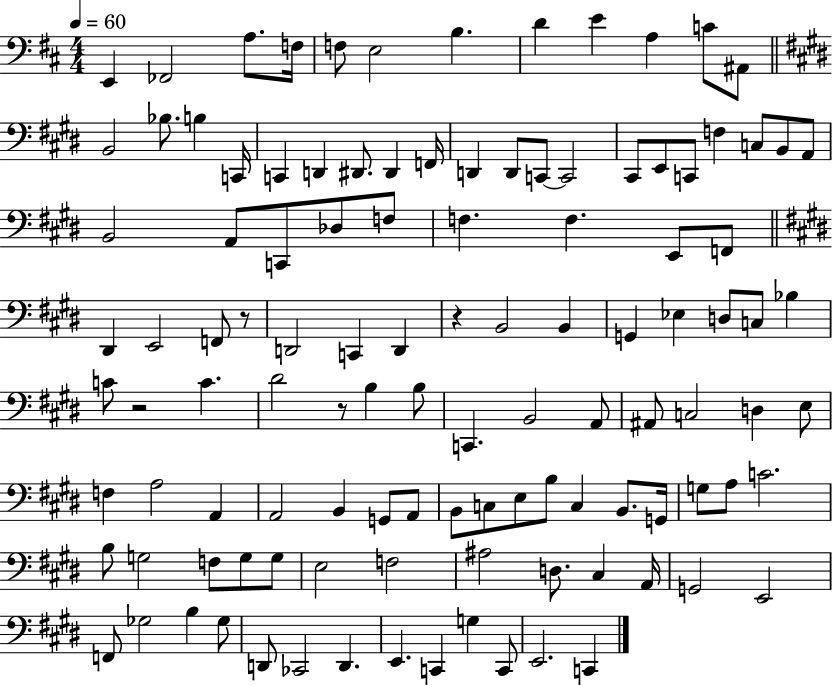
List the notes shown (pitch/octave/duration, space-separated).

E2/q Fb2/h A3/e. F3/s F3/e E3/h B3/q. D4/q E4/q A3/q C4/e A#2/e B2/h Bb3/e. B3/q C2/s C2/q D2/q D#2/e. D#2/q F2/s D2/q D2/e C2/e C2/h C#2/e E2/e C2/e F3/q C3/e B2/e A2/e B2/h A2/e C2/e Db3/e F3/e F3/q. F3/q. E2/e F2/e D#2/q E2/h F2/e R/e D2/h C2/q D2/q R/q B2/h B2/q G2/q Eb3/q D3/e C3/e Bb3/q C4/e R/h C4/q. D#4/h R/e B3/q B3/e C2/q. B2/h A2/e A#2/e C3/h D3/q E3/e F3/q A3/h A2/q A2/h B2/q G2/e A2/e B2/e C3/e E3/e B3/e C3/q B2/e. G2/s G3/e A3/e C4/h. B3/e G3/h F3/e G3/e G3/e E3/h F3/h A#3/h D3/e. C#3/q A2/s G2/h E2/h F2/e Gb3/h B3/q Gb3/e D2/e Cb2/h D2/q. E2/q. C2/q G3/q C2/e E2/h. C2/q